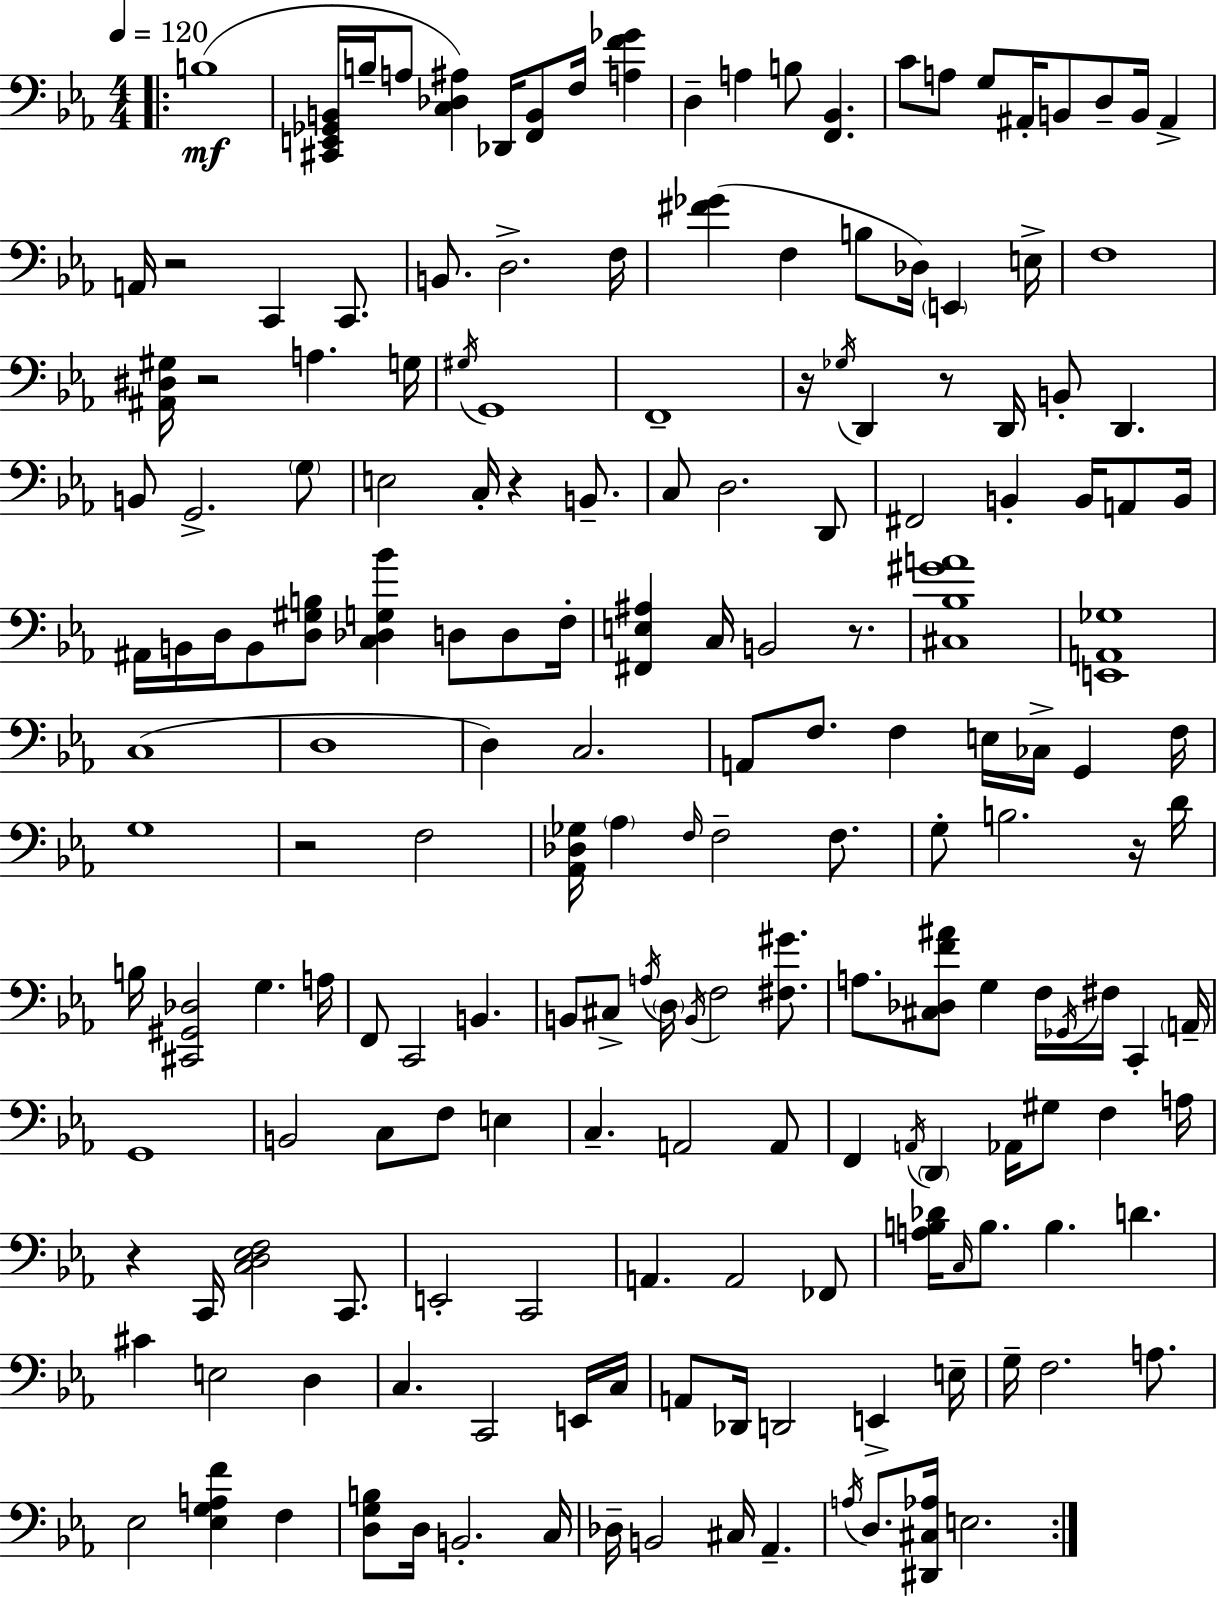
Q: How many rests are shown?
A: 9